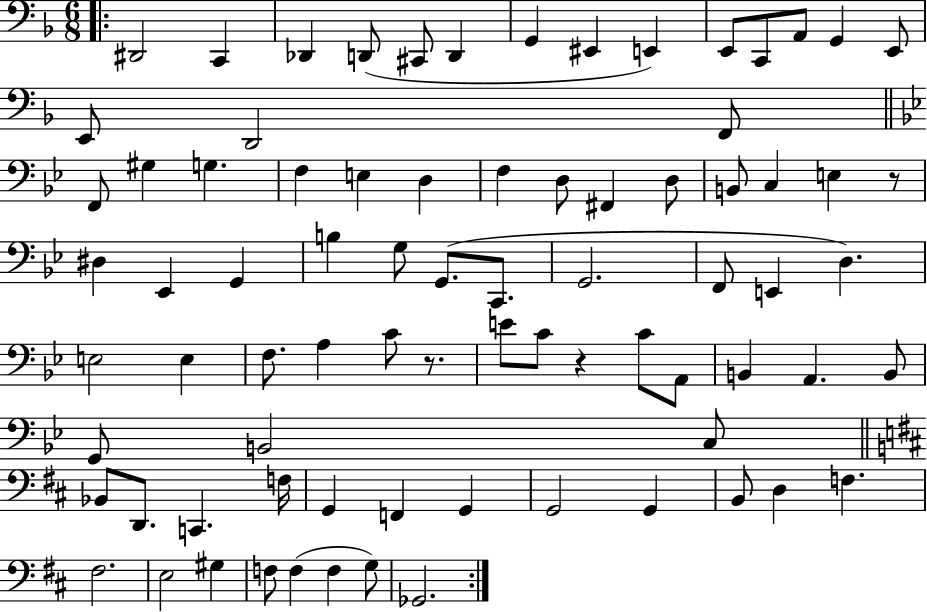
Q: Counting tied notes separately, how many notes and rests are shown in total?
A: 79